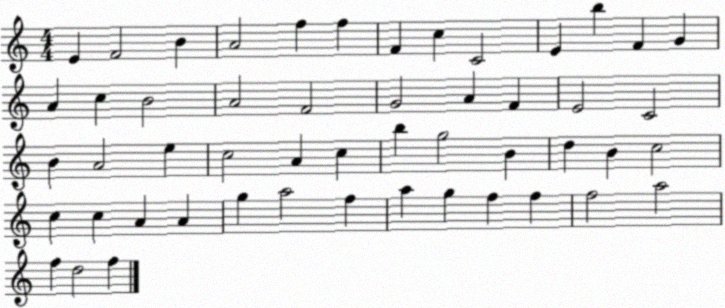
X:1
T:
M:4/4
L:1/8
K:C
E2 F4 B2 | A4 f2 f2 | F2 c2 C4 | E2 b2 F2 G2 |
A2 c2 B4 | A4 F4 | G4 A2 F2 | E4 C4 |
B2 A4 e2 | c4 A2 c2 | b2 g4 B2 | d2 B2 c4 |
c2 c2 A2 A2 | g2 a4 f2 | a2 g2 f2 f2 | f4 a4 |
f2 d4 f2 |]